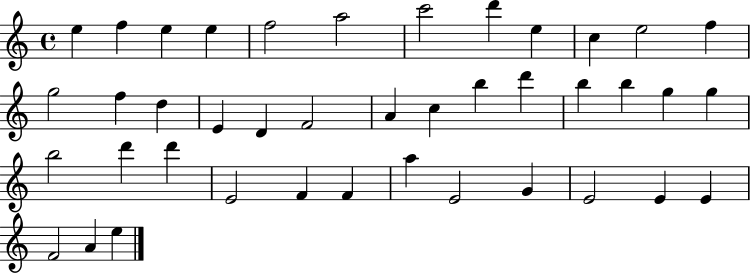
X:1
T:
M:C
L:1/8
K:C
e2 f2 e2 e2 | f4 a4 | c'4 d'2 e2 | c2 e4 f2 |
g4 f2 d2 | E2 D2 F4 | A2 c2 b2 d'2 | b2 b2 g2 g2 |
b4 d'2 d'2 | E4 F2 F2 | a2 E4 G2 | E4 E2 E2 |
F4 A2 e2 |]